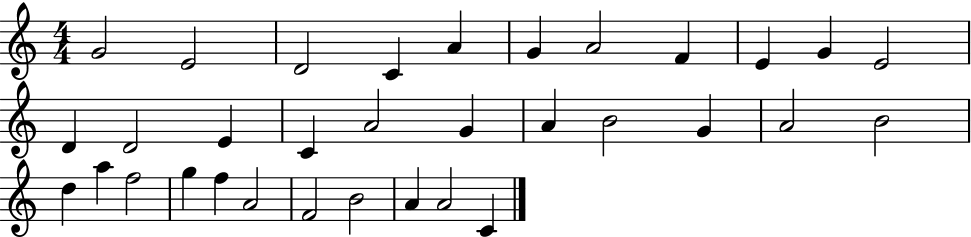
{
  \clef treble
  \numericTimeSignature
  \time 4/4
  \key c \major
  g'2 e'2 | d'2 c'4 a'4 | g'4 a'2 f'4 | e'4 g'4 e'2 | \break d'4 d'2 e'4 | c'4 a'2 g'4 | a'4 b'2 g'4 | a'2 b'2 | \break d''4 a''4 f''2 | g''4 f''4 a'2 | f'2 b'2 | a'4 a'2 c'4 | \break \bar "|."
}